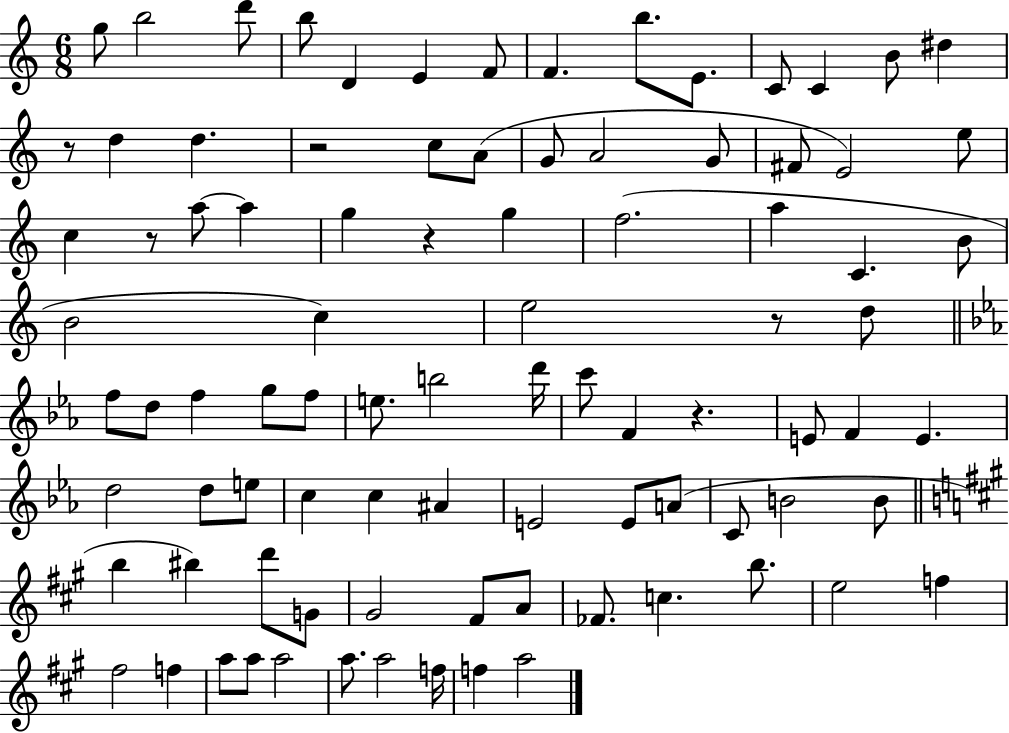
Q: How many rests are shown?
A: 6